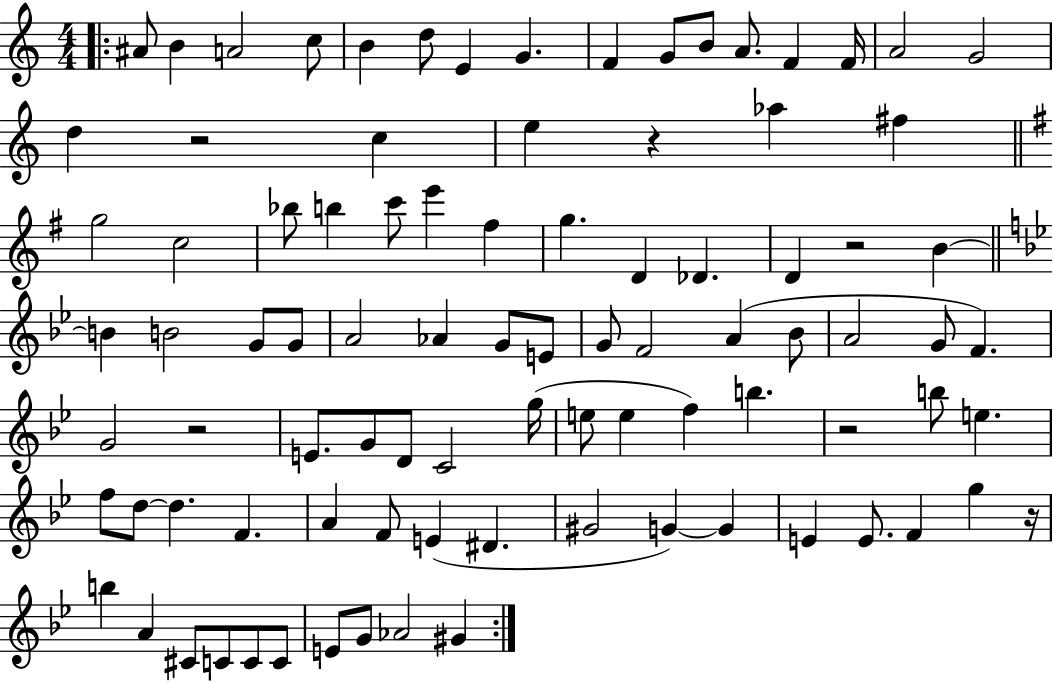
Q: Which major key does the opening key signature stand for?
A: C major